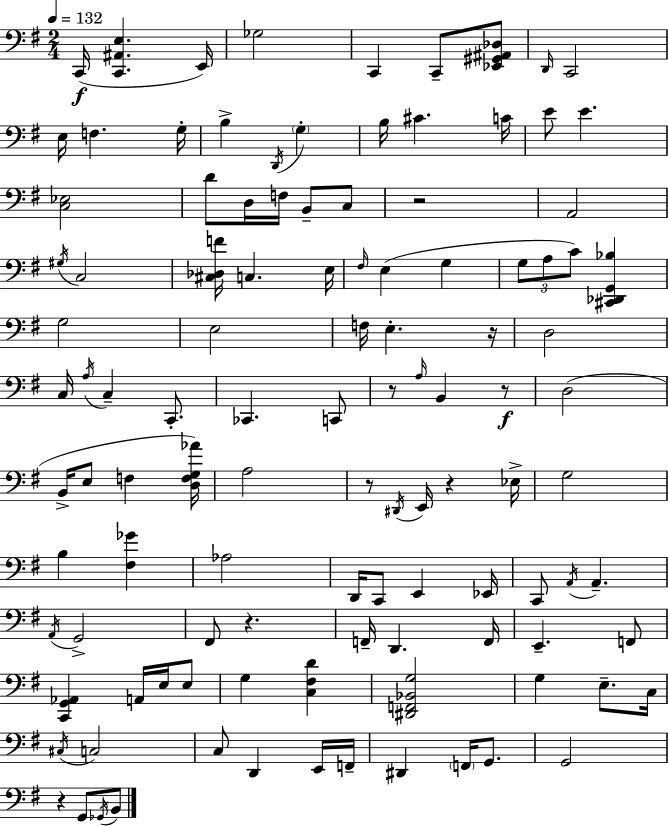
{
  \clef bass
  \numericTimeSignature
  \time 2/4
  \key g \major
  \tempo 4 = 132
  c,16(\f <c, ais, e>4. e,16) | ges2 | c,4 c,8-- <ees, gis, ais, des>8 | \grace { d,16 } c,2 | \break e16 f4. g16-. | b4-> \acciaccatura { d,16 } \parenthesize g4-. | b16 cis'4. c'16 | e'8 e'4. | \break <c ees>2 | d'8 d16 f16 b,8-- c8 | r2 | a,2 | \break \acciaccatura { gis16 } c2 | <cis des f'>16 c4. e16 | \grace { fis16 }( e4 g4 | \tuplet 3/2 { g8 a8 c'8) } <cis, des, g, bes>4 | \break g2 | e2 | f16 e4.-. r16 | d2 | \break c16 \acciaccatura { a16 } c4-- c,8.-. | ces,4. c,8 | r8 \grace { a16 } b,4 r8\f | d2( | \break b,16-> e8 f4 <d f g aes'>16) | a2 | r8 \acciaccatura { dis,16 } e,16 r4 ees16-> | g2 | \break b4 <fis ges'>4 | aes2 | d,16 c,8 e,4 ees,16 | c,8 \acciaccatura { a,16 } a,4.-- | \break \acciaccatura { a,16 } g,2-> | fis,8 r4. | f,16-- d,4. f,16 | e,4.-- f,8 | \break <c, g, aes,>4 a,16 e16 e8 | g4 <c fis d'>4 | <dis, f, bes, g>2 | g4 e8.-- c16 | \break \acciaccatura { cis16 } c2 | c8 d,4 e,16 f,16-- | dis,4 \parenthesize f,16 g,8. | g,2 | \break r4 g,8 \acciaccatura { ges,16 } b,8 | \bar "|."
}